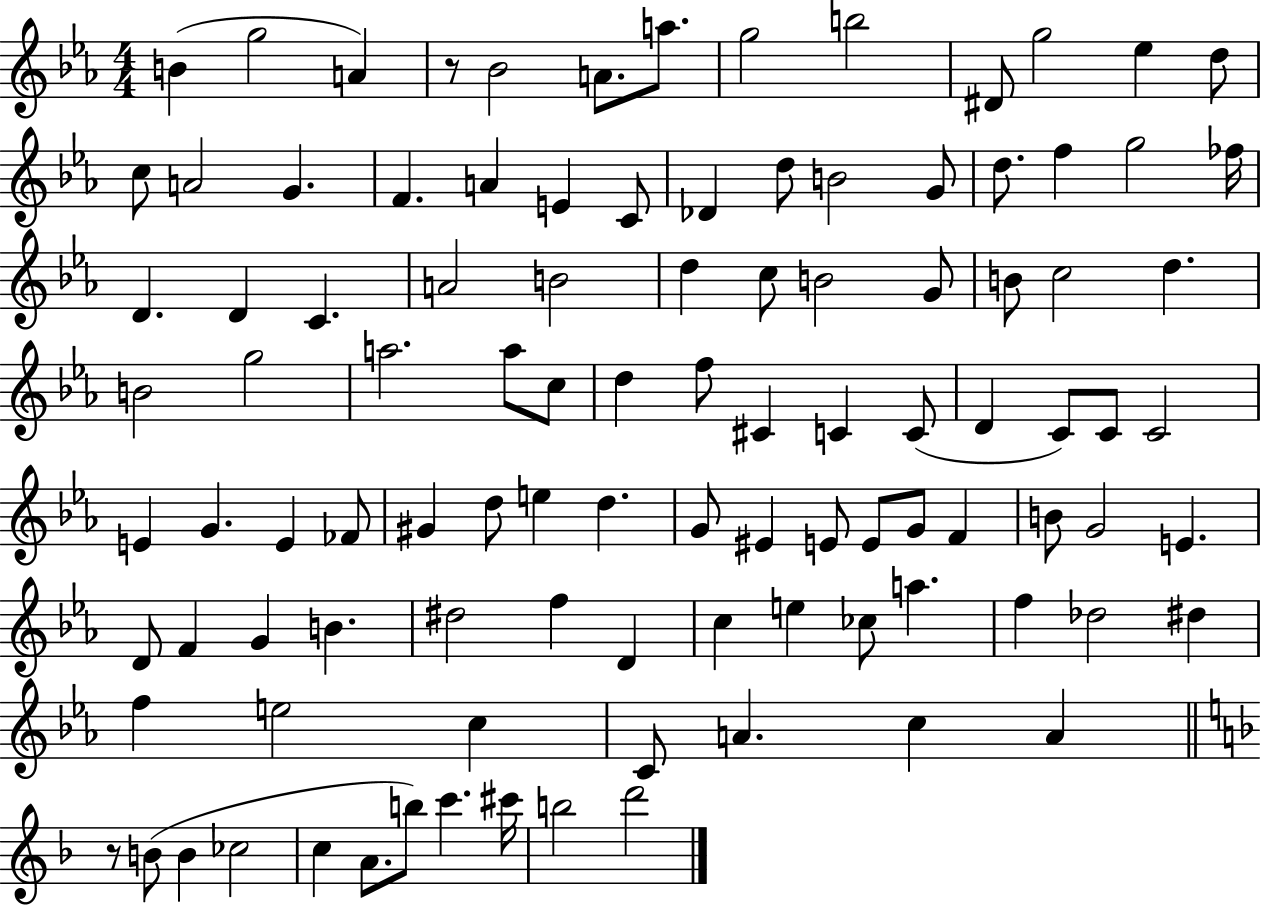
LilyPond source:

{
  \clef treble
  \numericTimeSignature
  \time 4/4
  \key ees \major
  b'4( g''2 a'4) | r8 bes'2 a'8. a''8. | g''2 b''2 | dis'8 g''2 ees''4 d''8 | \break c''8 a'2 g'4. | f'4. a'4 e'4 c'8 | des'4 d''8 b'2 g'8 | d''8. f''4 g''2 fes''16 | \break d'4. d'4 c'4. | a'2 b'2 | d''4 c''8 b'2 g'8 | b'8 c''2 d''4. | \break b'2 g''2 | a''2. a''8 c''8 | d''4 f''8 cis'4 c'4 c'8( | d'4 c'8) c'8 c'2 | \break e'4 g'4. e'4 fes'8 | gis'4 d''8 e''4 d''4. | g'8 eis'4 e'8 e'8 g'8 f'4 | b'8 g'2 e'4. | \break d'8 f'4 g'4 b'4. | dis''2 f''4 d'4 | c''4 e''4 ces''8 a''4. | f''4 des''2 dis''4 | \break f''4 e''2 c''4 | c'8 a'4. c''4 a'4 | \bar "||" \break \key d \minor r8 b'8( b'4 ces''2 | c''4 a'8. b''8) c'''4. cis'''16 | b''2 d'''2 | \bar "|."
}